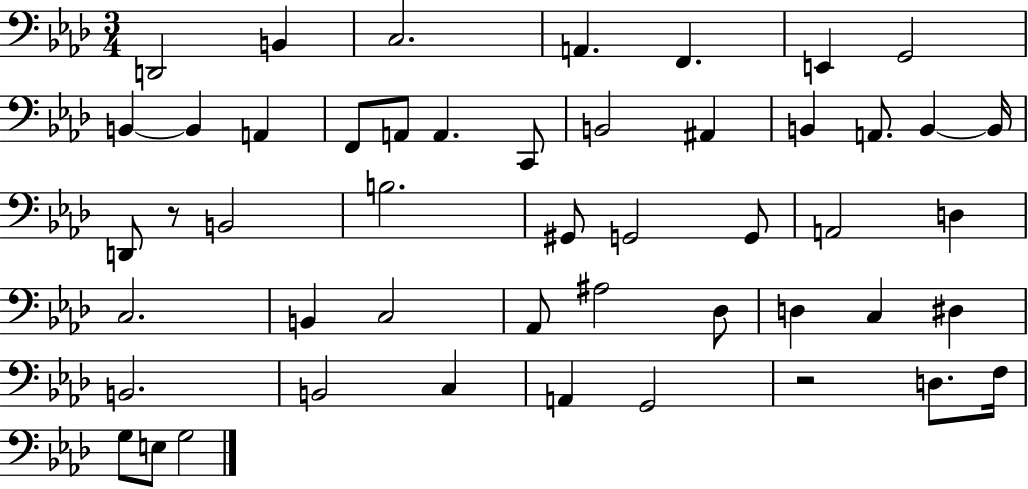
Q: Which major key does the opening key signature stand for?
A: Ab major